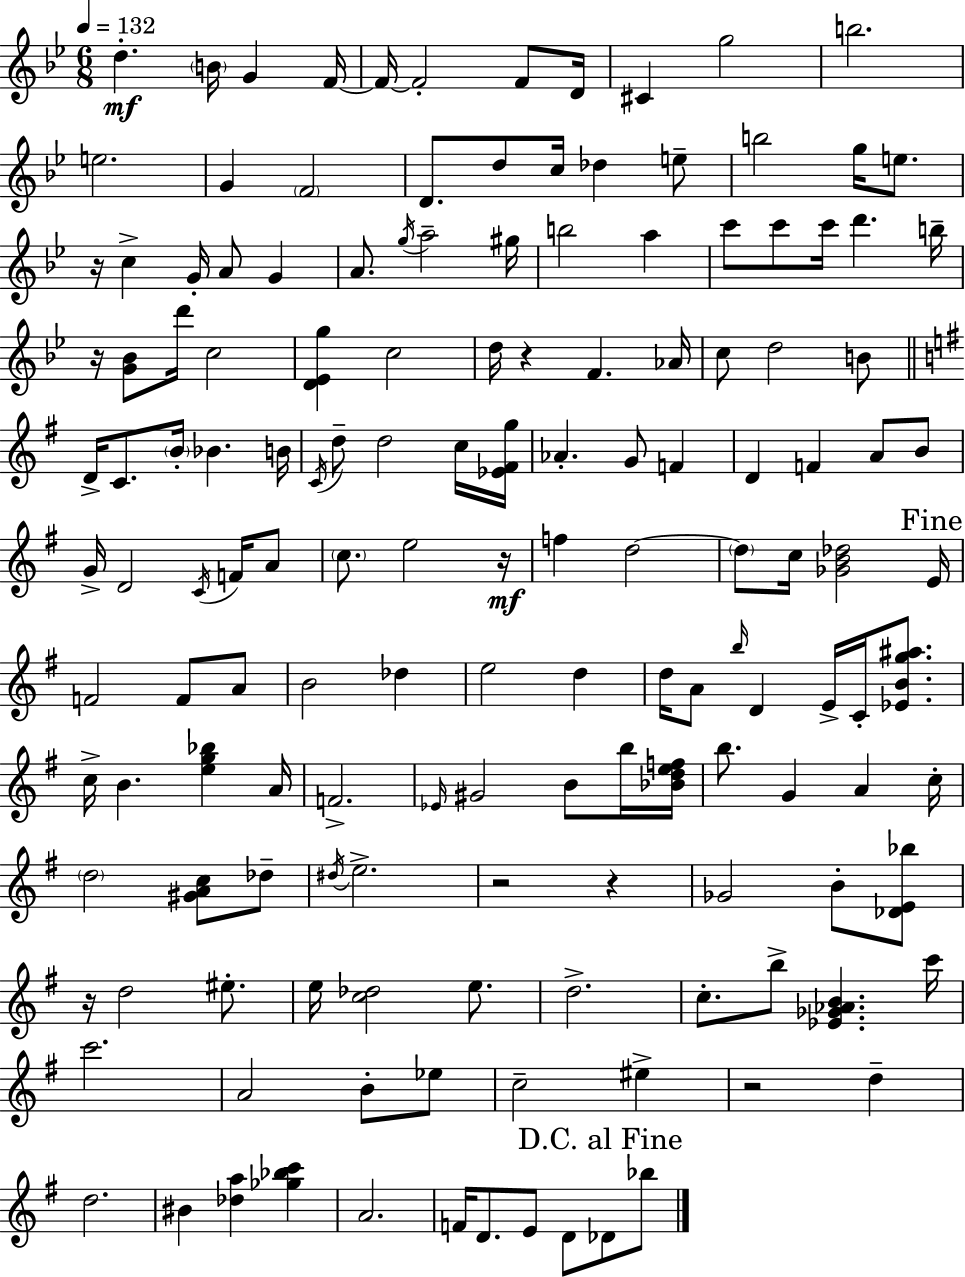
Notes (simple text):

D5/q. B4/s G4/q F4/s F4/s F4/h F4/e D4/s C#4/q G5/h B5/h. E5/h. G4/q F4/h D4/e. D5/e C5/s Db5/q E5/e B5/h G5/s E5/e. R/s C5/q G4/s A4/e G4/q A4/e. {G5/s} A5/h G#5/s B5/h A5/q C6/e C6/e C6/s D6/q. B5/s R/s [G4,Bb4]/e D6/s C5/h [D4,Eb4,G5]/q C5/h D5/s R/q F4/q. Ab4/s C5/e D5/h B4/e D4/s C4/e. B4/s Bb4/q. B4/s {C4/s} D5/e D5/h C5/s [Eb4,F#4,G5]/s Ab4/q. G4/e F4/q D4/q F4/q A4/e B4/e G4/s D4/h {C4/s} F4/s A4/e C5/e. E5/h R/s F5/q D5/h D5/e C5/s [Gb4,B4,Db5]/h E4/s F4/h F4/e A4/e B4/h Db5/q E5/h D5/q D5/s A4/e {B5/s} D4/q E4/s C4/s [Eb4,B4,G5,A#5]/e. C5/s B4/q. [E5,G5,Bb5]/q A4/s F4/h. {Eb4/s} G#4/h B4/e B5/s [Bb4,D5,E5,F5]/s B5/e. G4/q A4/q C5/s D5/h [G#4,A4,C5]/e Db5/e {D#5/s} E5/h. R/h R/q Gb4/h B4/e [Db4,E4,Bb5]/e R/s D5/h E#5/e. E5/s [C5,Db5]/h E5/e. D5/h. C5/e. B5/e [Eb4,Gb4,Ab4,B4]/q. C6/s C6/h. A4/h B4/e Eb5/e C5/h E#5/q R/h D5/q D5/h. B#4/q [Db5,A5]/q [Gb5,Bb5,C6]/q A4/h. F4/s D4/e. E4/e D4/e Db4/e Bb5/e